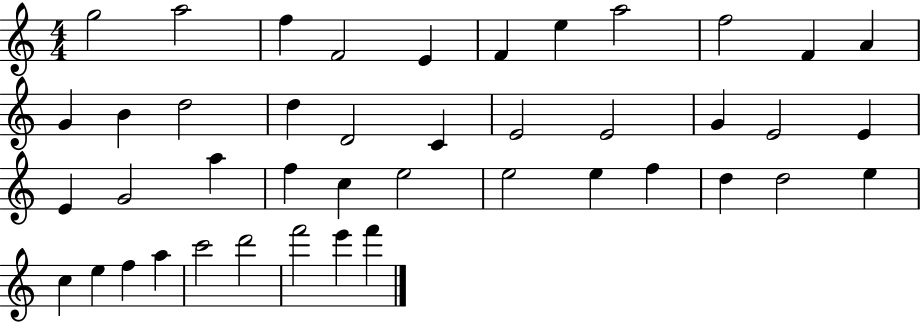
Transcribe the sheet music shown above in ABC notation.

X:1
T:
M:4/4
L:1/8
K:C
g4 a4 | f2 F4 E2 | F2 e2 a4 | f4 F2 A2 |
G2 B2 d4 | d2 D4 C2 | E4 E4 | G2 E4 E2 |
E2 G4 a2 | f2 c2 e4 | e4 e2 f2 | d2 d4 e2 |
c2 e2 f2 a2 | c'4 d'4 | f'4 e'2 f'2 |]